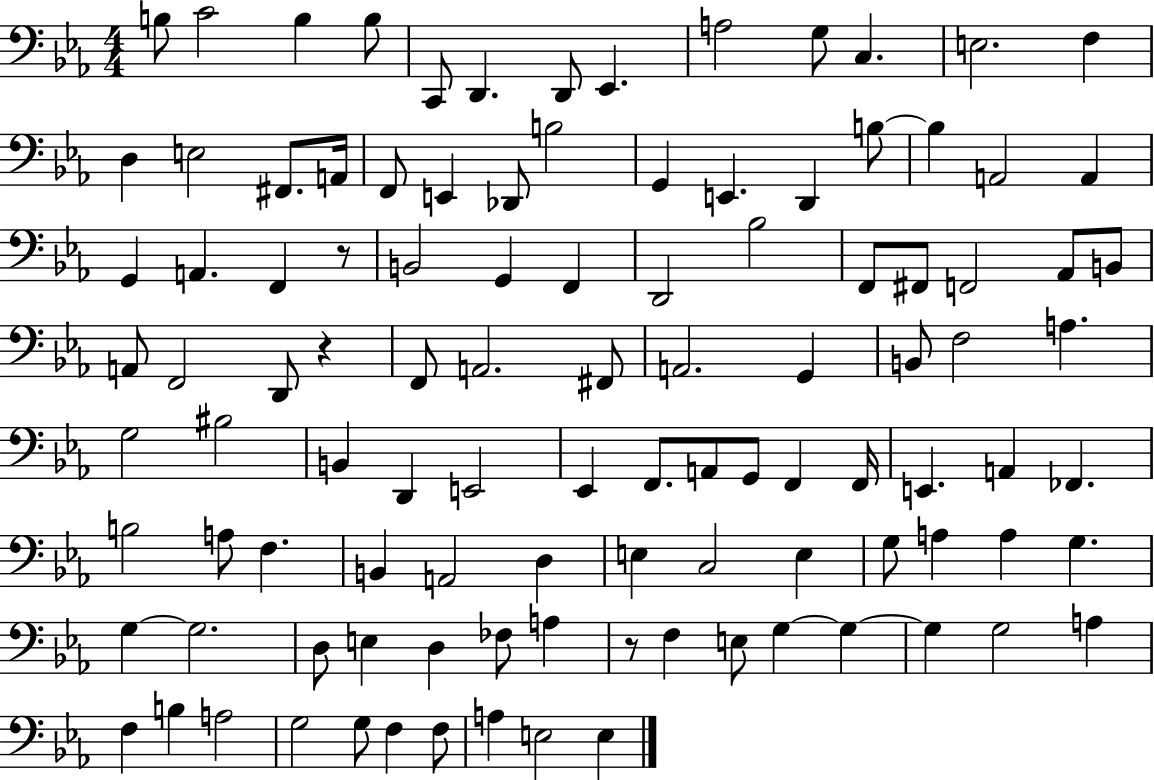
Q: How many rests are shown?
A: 3